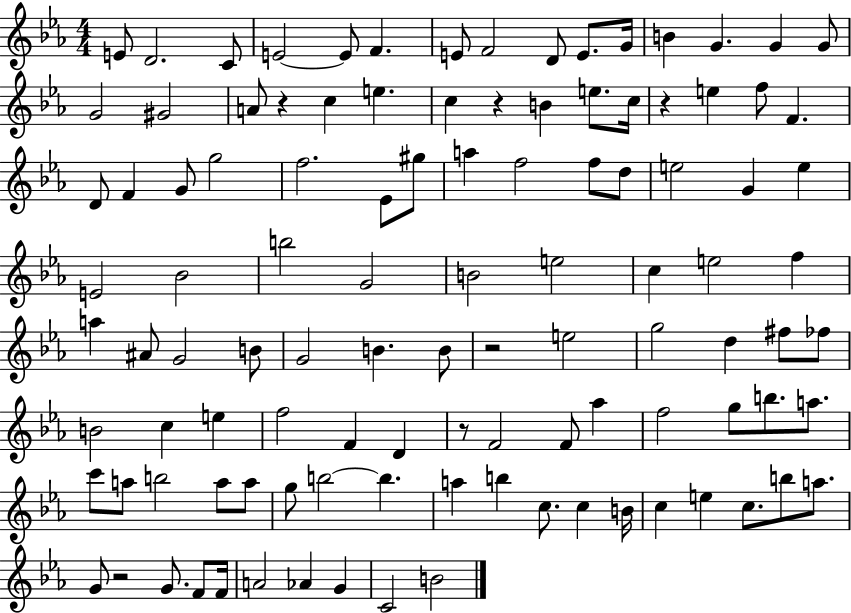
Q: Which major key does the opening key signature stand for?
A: Eb major